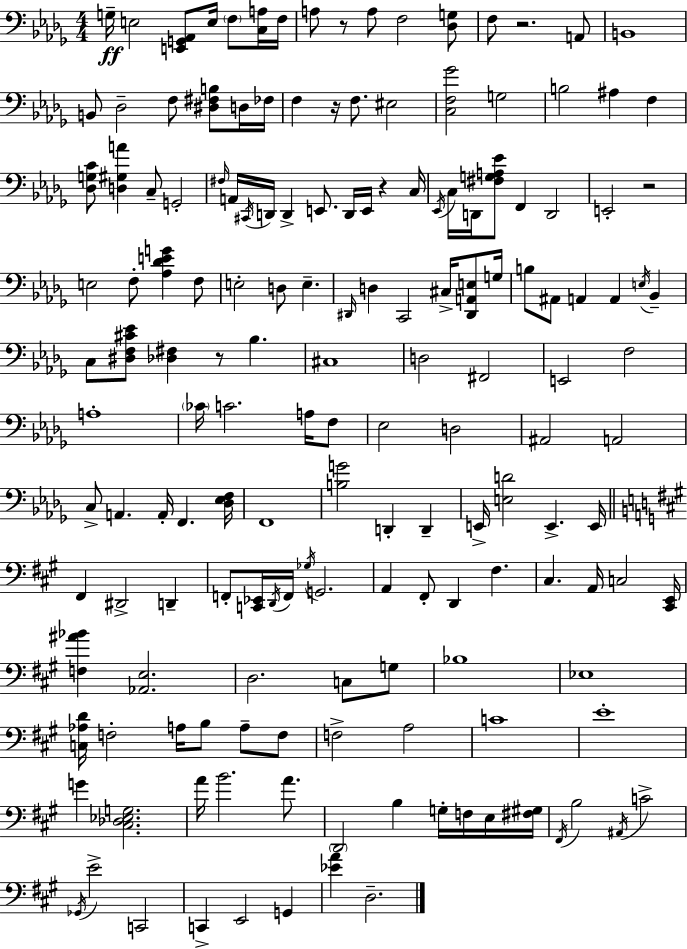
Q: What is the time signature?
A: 4/4